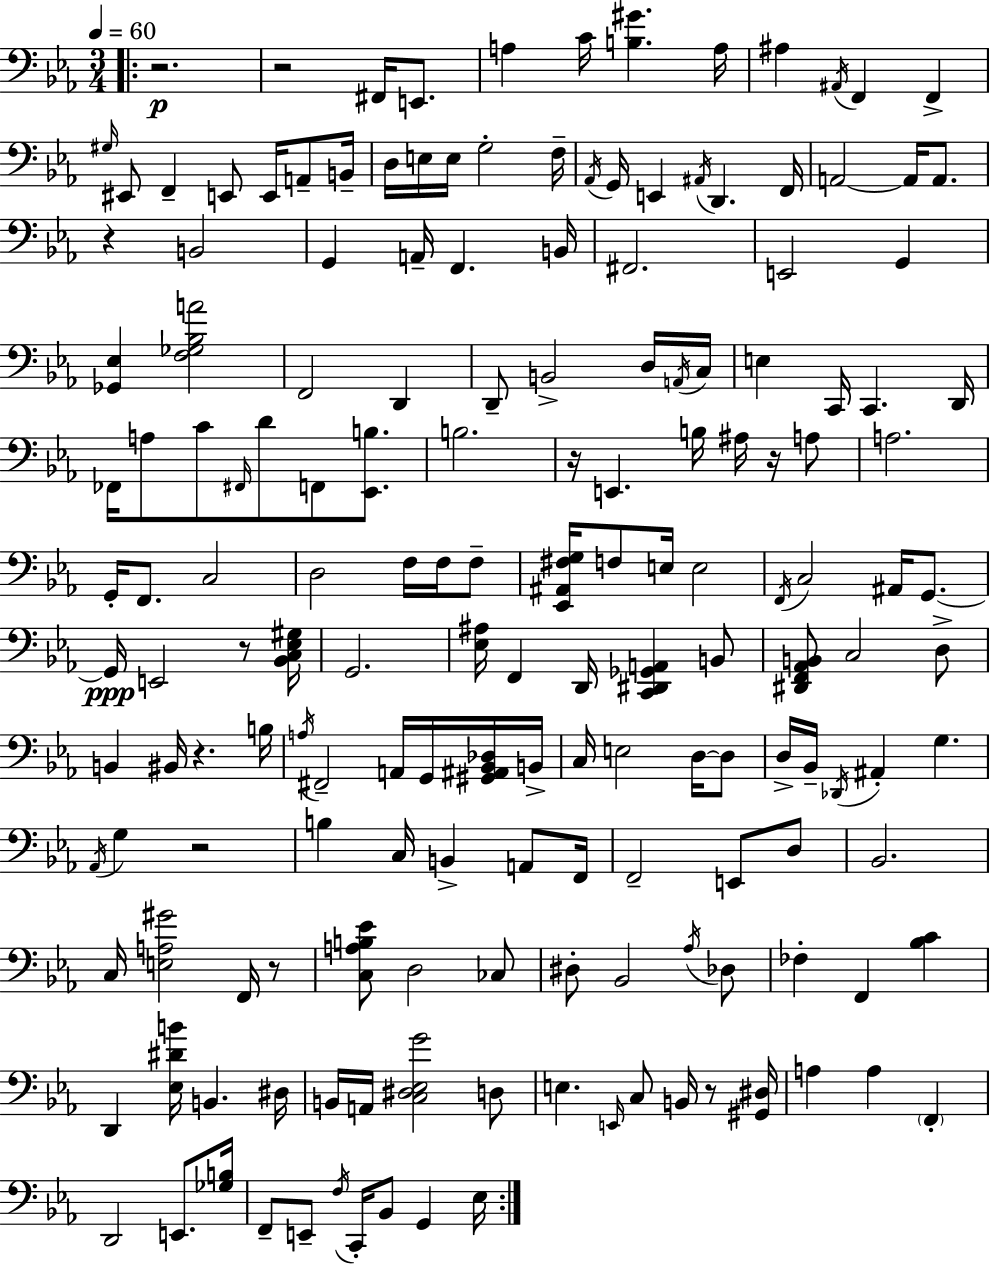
{
  \clef bass
  \numericTimeSignature
  \time 3/4
  \key c \minor
  \tempo 4 = 60
  \repeat volta 2 { \bar ".|:" r2.\p | r2 fis,16 e,8. | a4 c'16 <b gis'>4. a16 | ais4 \acciaccatura { ais,16 } f,4 f,4-> | \break \grace { gis16 } eis,8 f,4-- e,8 e,16 a,8-- b,16-- | d16 e16 e16 g2-. f16-- | \acciaccatura { aes,16 } g,16 e,4 \acciaccatura { ais,16 } d,4. f,16 | a,2~ a,16 a,8. | \break r4 b,2 | g,4 a,16-- f,4. b,16 | fis,2. | e,2 g,4 | \break <ges, ees>4 <f ges bes a'>2 | f,2 d,4 | d,8-- b,2-> d16 \acciaccatura { a,16 } c16 | e4 c,16 c,4. d,16 | \break fes,16 a8 c'8 \grace { fis,16 } d'8 f,8 <ees, b>8. | b2. | r16 e,4. b16 ais16 r16 a8 | a2. | \break g,16-. f,8. c2 | d2 f16 f16 f8-- | <ees, ais, fis g>16 f8 e16 e2 | \acciaccatura { f,16 } c2 ais,16 g,8.~ | \break g,16\ppp e,2 r8 <bes, c ees gis>16 | g,2. | <ees ais>16 f,4 d,16 <c, dis, ges, a,>4 b,8 | <dis, f, aes, b,>8 c2 d8-> | \break b,4 bis,16 r4. b16 | \acciaccatura { a16 } fis,2-- a,16 g,16 <gis, ais, bes, des>16 b,16-> | c16 e2 d16~ d8 | d16-> bes,16-- \acciaccatura { des,16 } ais,4-. g4. | \break \acciaccatura { aes,16 } g4 r2 | b4 c16 b,4-> a,8 f,16 | f,2-- e,8 d8 | bes,2. | \break c16 <e a gis'>2 f,16 r8 | <c a b ees'>8 d2 ces8 | dis8-. bes,2 \acciaccatura { aes16 } des8 | fes4-. f,4 <bes c'>4 | \break d,4 <ees dis' b'>16 b,4. dis16 | b,16 a,16 <c dis ees g'>2 d8 | e4. \grace { e,16 } c8 b,16 r8 <gis, dis>16 | a4 a4 \parenthesize f,4-. | \break d,2 e,8. <ges b>16 | f,8-- e,8-- \acciaccatura { f16 } c,16-. bes,8 g,4 ees16 | }
}